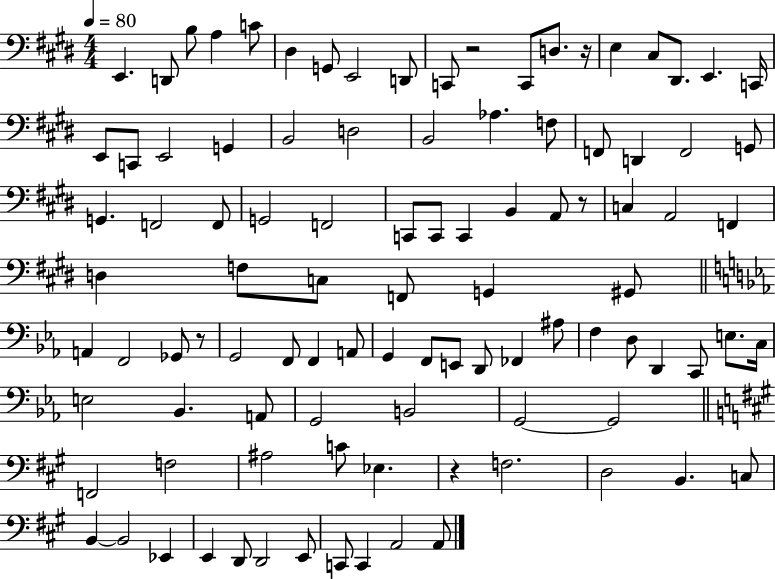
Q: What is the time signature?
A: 4/4